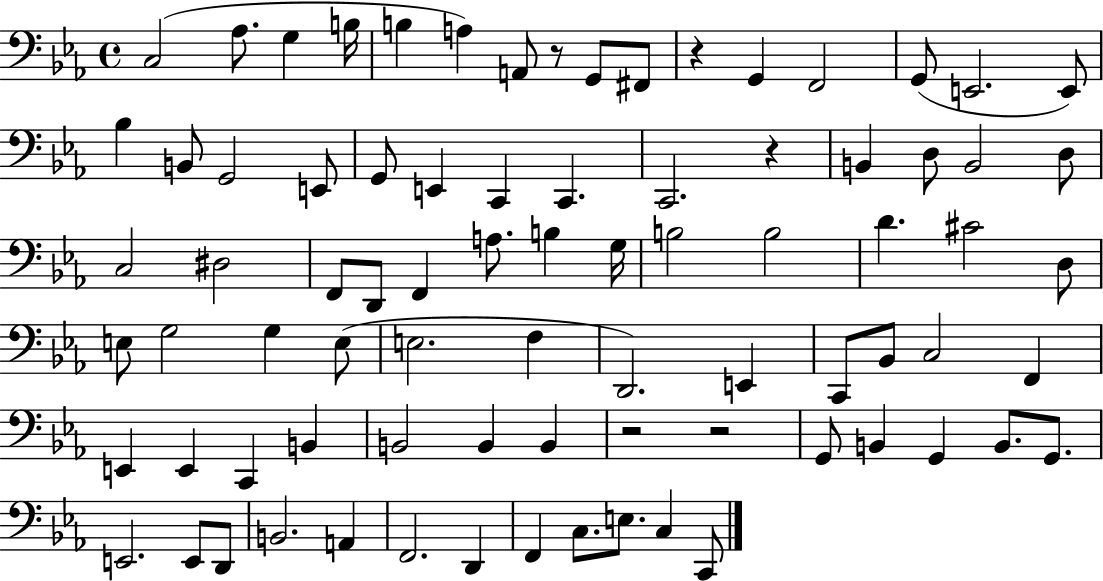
{
  \clef bass
  \time 4/4
  \defaultTimeSignature
  \key ees \major
  c2( aes8. g4 b16 | b4 a4) a,8 r8 g,8 fis,8 | r4 g,4 f,2 | g,8( e,2. e,8) | \break bes4 b,8 g,2 e,8 | g,8 e,4 c,4 c,4. | c,2. r4 | b,4 d8 b,2 d8 | \break c2 dis2 | f,8 d,8 f,4 a8. b4 g16 | b2 b2 | d'4. cis'2 d8 | \break e8 g2 g4 e8( | e2. f4 | d,2.) e,4 | c,8 bes,8 c2 f,4 | \break e,4 e,4 c,4 b,4 | b,2 b,4 b,4 | r2 r2 | g,8 b,4 g,4 b,8. g,8. | \break e,2. e,8 d,8 | b,2. a,4 | f,2. d,4 | f,4 c8. e8. c4 c,8 | \break \bar "|."
}